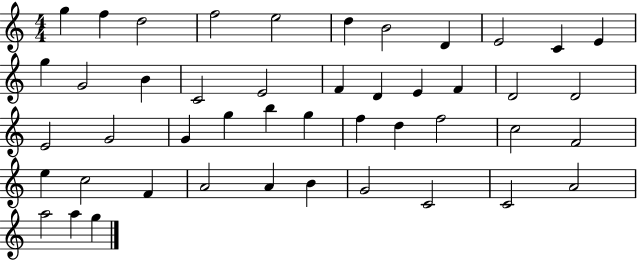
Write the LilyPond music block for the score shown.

{
  \clef treble
  \numericTimeSignature
  \time 4/4
  \key c \major
  g''4 f''4 d''2 | f''2 e''2 | d''4 b'2 d'4 | e'2 c'4 e'4 | \break g''4 g'2 b'4 | c'2 e'2 | f'4 d'4 e'4 f'4 | d'2 d'2 | \break e'2 g'2 | g'4 g''4 b''4 g''4 | f''4 d''4 f''2 | c''2 f'2 | \break e''4 c''2 f'4 | a'2 a'4 b'4 | g'2 c'2 | c'2 a'2 | \break a''2 a''4 g''4 | \bar "|."
}